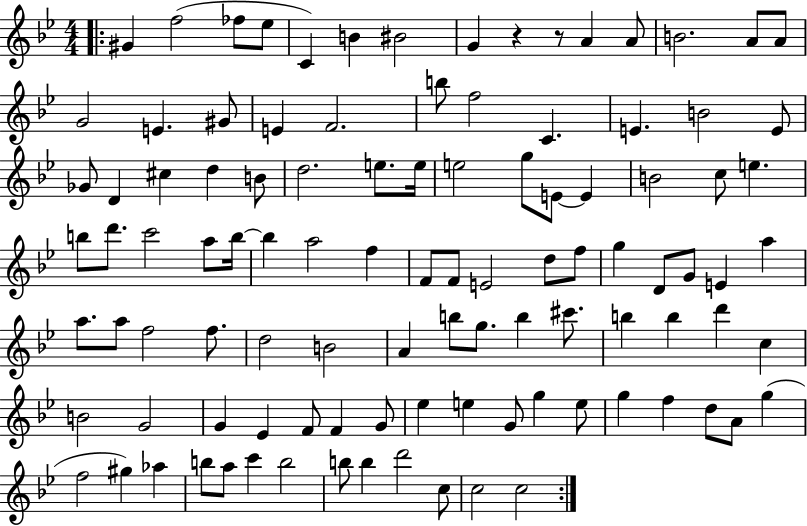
G#4/q F5/h Fb5/e Eb5/e C4/q B4/q B#4/h G4/q R/q R/e A4/q A4/e B4/h. A4/e A4/e G4/h E4/q. G#4/e E4/q F4/h. B5/e F5/h C4/q. E4/q. B4/h E4/e Gb4/e D4/q C#5/q D5/q B4/e D5/h. E5/e. E5/s E5/h G5/e E4/e E4/q B4/h C5/e E5/q. B5/e D6/e. C6/h A5/e B5/s B5/q A5/h F5/q F4/e F4/e E4/h D5/e F5/e G5/q D4/e G4/e E4/q A5/q A5/e. A5/e F5/h F5/e. D5/h B4/h A4/q B5/e G5/e. B5/q C#6/e. B5/q B5/q D6/q C5/q B4/h G4/h G4/q Eb4/q F4/e F4/q G4/e Eb5/q E5/q G4/e G5/q E5/e G5/q F5/q D5/e A4/e G5/q F5/h G#5/q Ab5/q B5/e A5/e C6/q B5/h B5/e B5/q D6/h C5/e C5/h C5/h